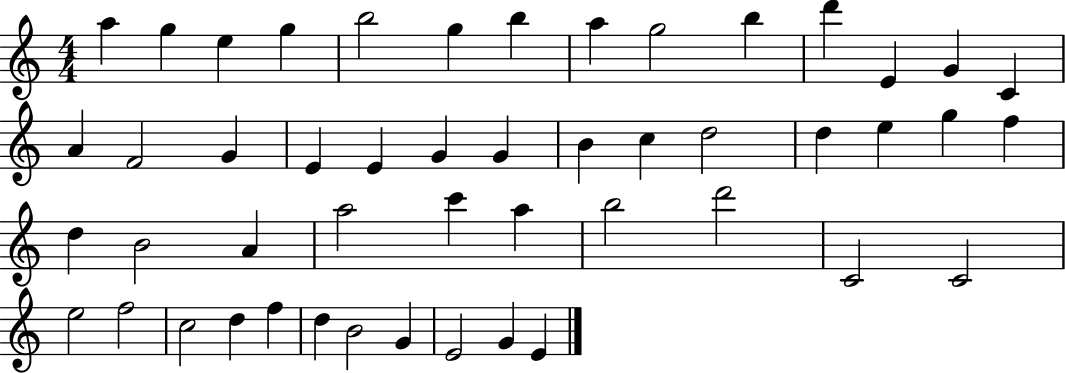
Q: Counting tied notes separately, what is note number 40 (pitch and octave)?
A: F5